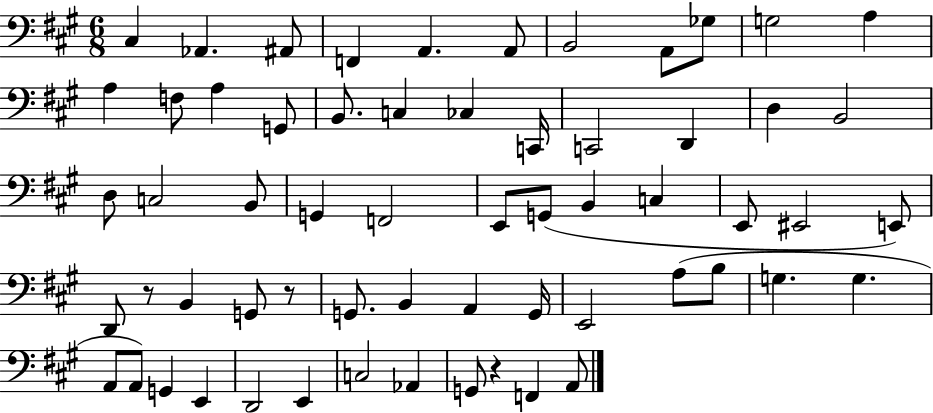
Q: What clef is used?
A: bass